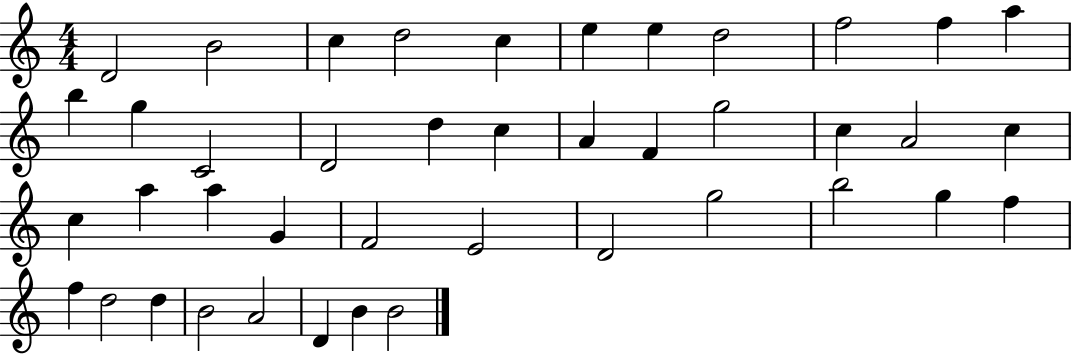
{
  \clef treble
  \numericTimeSignature
  \time 4/4
  \key c \major
  d'2 b'2 | c''4 d''2 c''4 | e''4 e''4 d''2 | f''2 f''4 a''4 | \break b''4 g''4 c'2 | d'2 d''4 c''4 | a'4 f'4 g''2 | c''4 a'2 c''4 | \break c''4 a''4 a''4 g'4 | f'2 e'2 | d'2 g''2 | b''2 g''4 f''4 | \break f''4 d''2 d''4 | b'2 a'2 | d'4 b'4 b'2 | \bar "|."
}